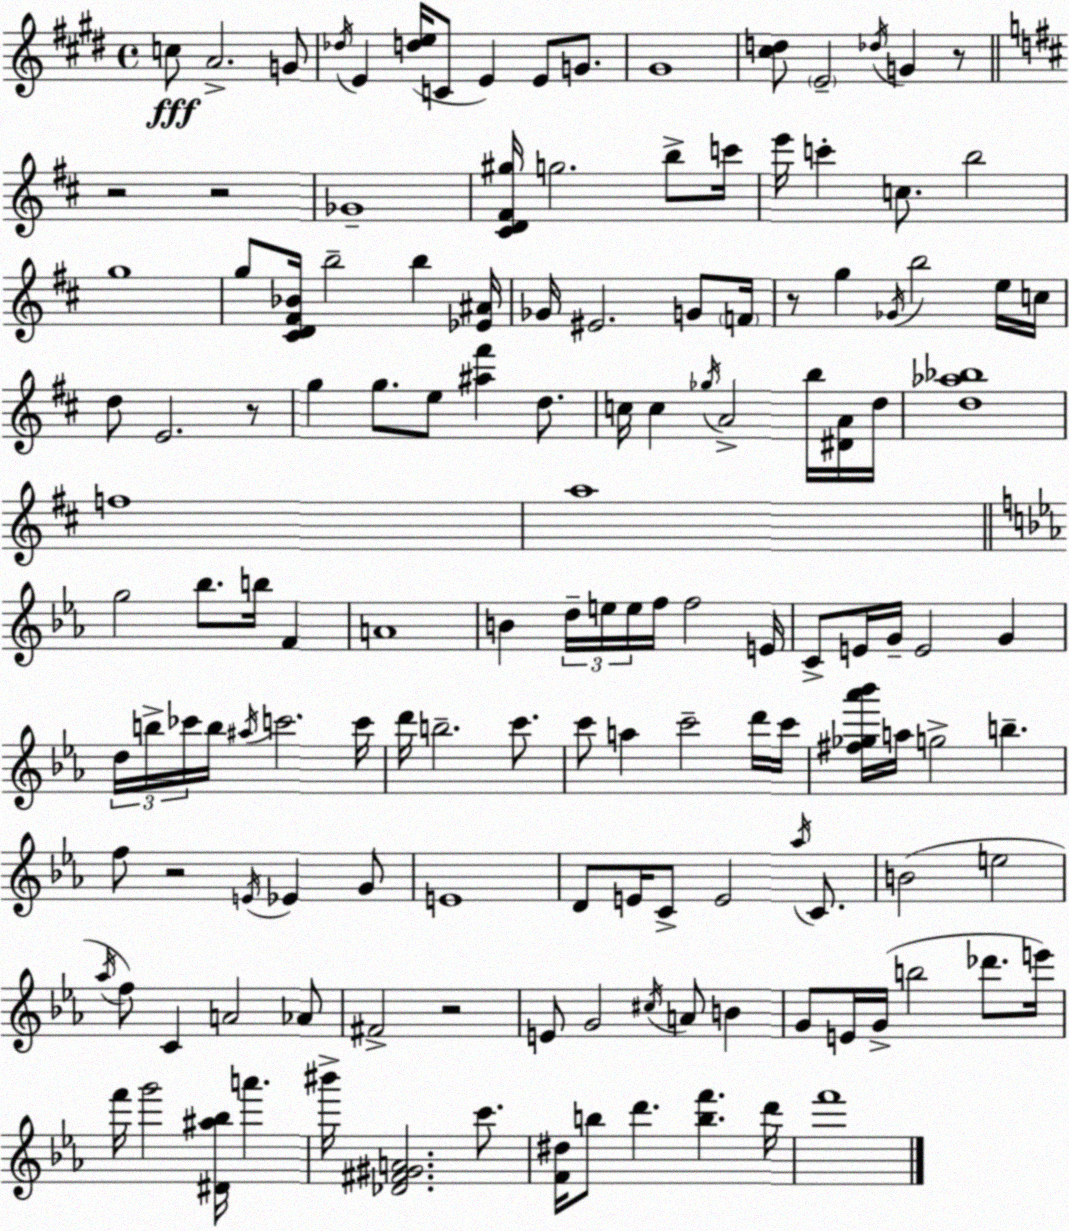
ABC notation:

X:1
T:
M:C
L:1/8
K:E
!fff!=c !accent!A6 =G | {/_d/2} E2 ([=de]/2 =C E2) E =G3/2 | G8 | [c=d] !tenuto!E4 {/_d/2} =G2 z ||
K:D
z4 z4 | !tenuto!_G8 | [CDF^g]/2 =g6 !accent!b =c'/2 | e'/2 .=c'2 =c3/2 b4 |
g8 | g [CDF_B]/2 !tenuto!=b4 =b2 [_E^A]/2 | _G/2 ^E6 =G =F/2 | z g2 {/_G/2} b4 e/2 =c/2 |
d E6 z | g2 g3/2 e [^af']2 d3/2 | =c/2 =c2 {/_g/2} !accent!A4 b/2 [^DA]/2 =d/2 | [d_a_b]8 |
=f8 | a8 ||
K:Cm
g4 b3/2 =b/2 F2 | =A8 | =B2 (3!tenuto!d/2 =e/2 =e/2 f/2 f4 =E/2 | !accent!C =E/2 !tenuto!G/2 =E4 G2 |
(3d/2 !accent!=b/2 _c'/2 =b/2 {/^a/2} =c'6 =c'/2 | d'/2 !tenuto!=b6 c'3/2 | c' =a2 !tenuto!c'4 d'/2 c'/2 | [^f_ga'b']/2 =a/2 !accent!=g4 !tenuto!=b3 |
f z4 {/=E/2} _E2 G | =E8 | D =E/2 !accent!C =E4 {/a/2} C3/2 | (=B4 =e4 |
{/a/2} f) C2 =A4 _A | !accent!^F4 z4 | =E G4 {/^c/2} =A =B2 | G =E/2 (!accent!G/2 =b4 _d'3/2 =e'/2) |
f'/2 g'4 [^D^ab]/2 =a'3 | !accent!^b'/2 [_D^F^G=A]6 c'3/2 | [F^d]/2 =b =d'3 [=bf']3 =d'/2 | f'8 |]